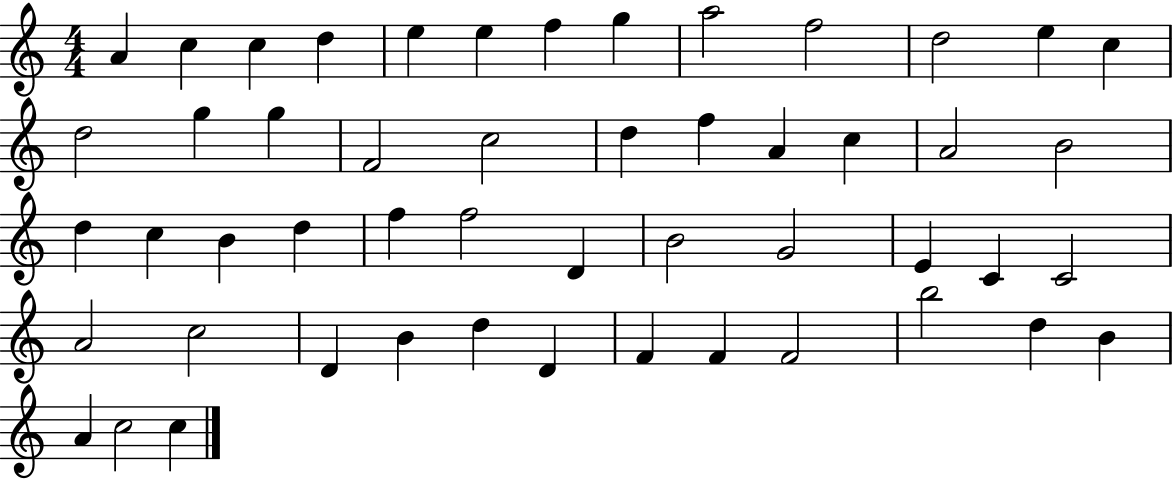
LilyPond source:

{
  \clef treble
  \numericTimeSignature
  \time 4/4
  \key c \major
  a'4 c''4 c''4 d''4 | e''4 e''4 f''4 g''4 | a''2 f''2 | d''2 e''4 c''4 | \break d''2 g''4 g''4 | f'2 c''2 | d''4 f''4 a'4 c''4 | a'2 b'2 | \break d''4 c''4 b'4 d''4 | f''4 f''2 d'4 | b'2 g'2 | e'4 c'4 c'2 | \break a'2 c''2 | d'4 b'4 d''4 d'4 | f'4 f'4 f'2 | b''2 d''4 b'4 | \break a'4 c''2 c''4 | \bar "|."
}